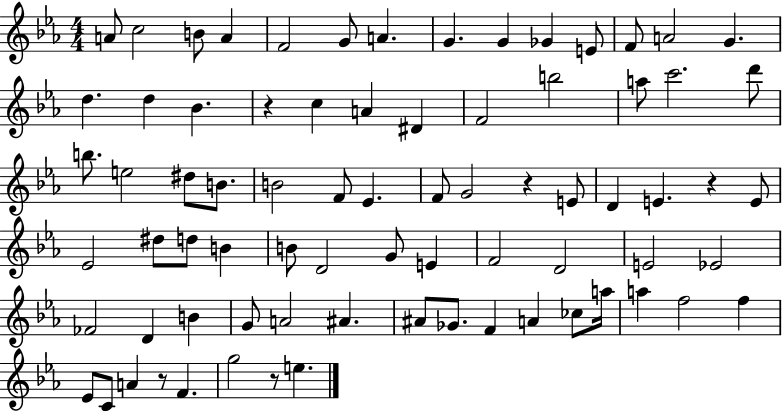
X:1
T:
M:4/4
L:1/8
K:Eb
=A c4 =B =A2 | F4 G =A3 | G3 G2 _G2 =E | F =A4 G3 |
d3 d2 B3 | z2 c2 =A2 ^D2 | F4 =b4 | =a c'6 d' |
=b3/2 =e4 ^d =B3/2 | =B4 F E3 | F G4 z2 =E | D2 =E3 z2 =E |
E4 ^d =d =B2 | =B D4 G =E2 | F4 D4 | =E4 _E4 |
_F4 D2 =B2 | G =A4 ^A3 | ^A _G3/2 F2 =A2 _c =a/2 | =a2 f4 f2 |
E C =A2 z F3 | g4 z =e3 |]